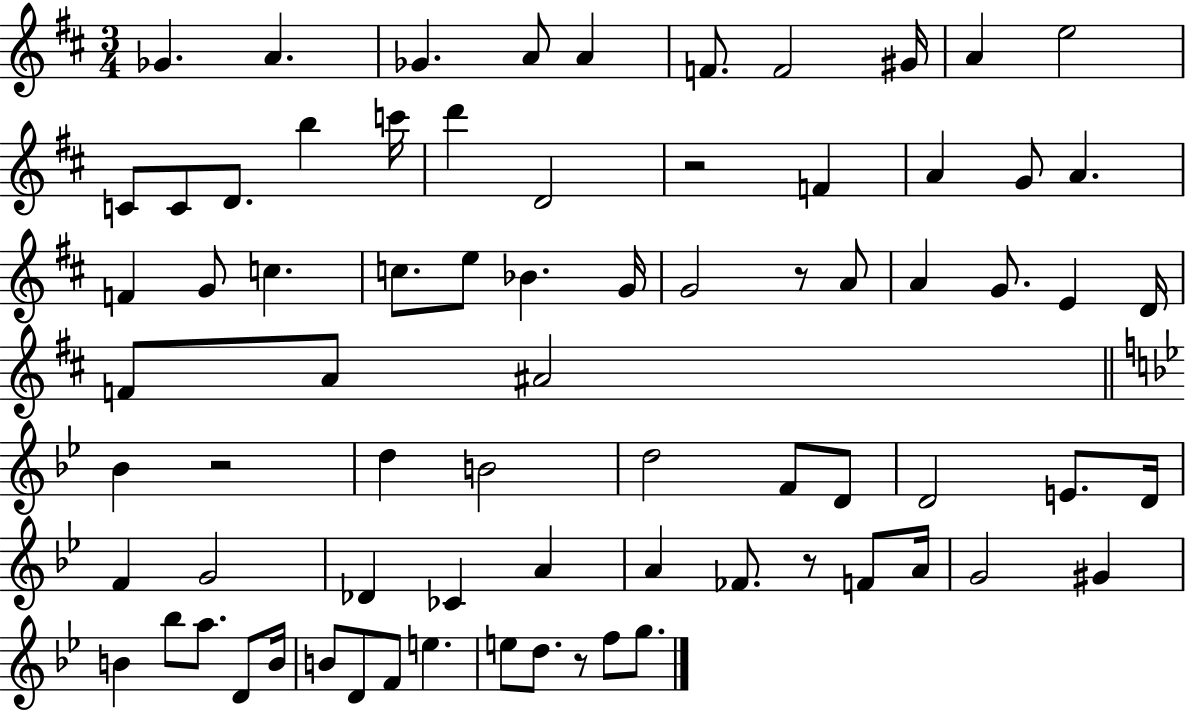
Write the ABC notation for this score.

X:1
T:
M:3/4
L:1/8
K:D
_G3 A3 | _G3 A A2 | =F3/2 =F4 ^G/2 | A2 e4 |
=C =C D3/2 b2 =c'/2 | d'2 D4 | z4 =F2 | A2 G A3 |
=F2 G =c3 | =c3/2 e _B3 G/2 | G4 z A | A2 G3/2 E2 D/2 |
=F A ^A4 ||
K:Bb
B2 z4 | d2 =B4 | d4 F D | D4 =E3/2 D/2 |
F2 G4 | _D2 _C2 A2 | A2 _F3/2 z =F A/2 | G4 ^G2 |
=B2 _b a3/2 D =B/2 | =B D F =e3 | =e d3/2 z f g3/2 |]